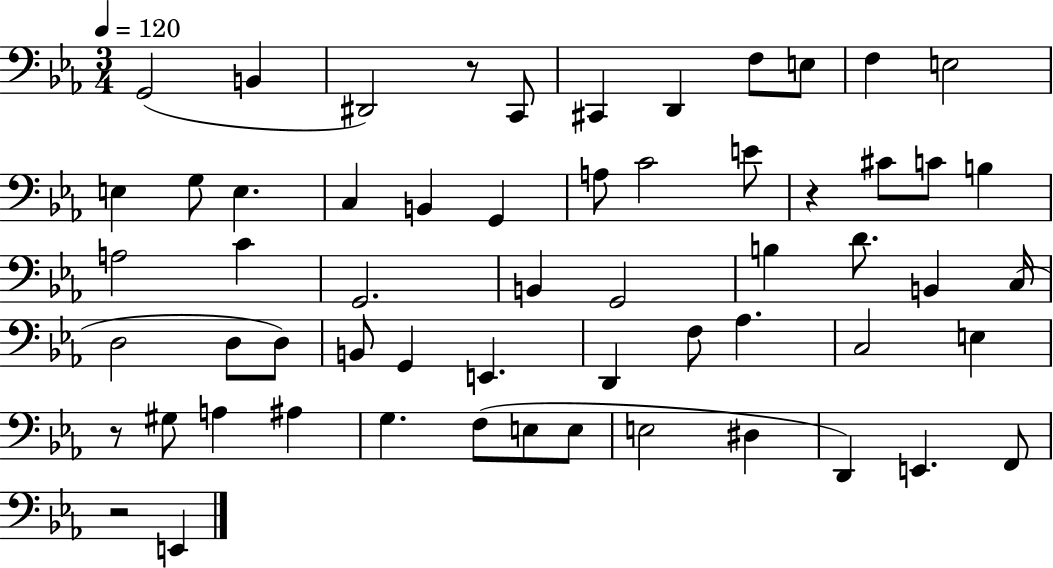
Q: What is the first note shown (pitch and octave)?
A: G2